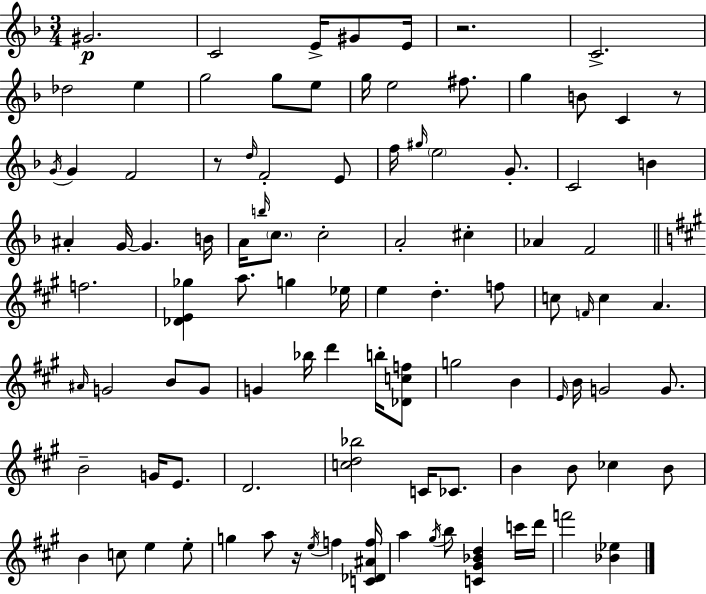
X:1
T:
M:3/4
L:1/8
K:F
!p!^G6 | C4 !accent!E/2 ^G E/2 | z6 | !accent!C6 |
_d4 e2 | g4 g e | g/2 e4 ^f3/2 | g2 =B C2 z |
{/G/2} G2 F4 | z {d/2} .F4 E | f/2 {^g/2} e4 .=G3/2 | C4 =B2 |
.^A2 G/2- G3 =B/2 | A/2 {=b/2} c3/2 .c4 | .A4 .^c2 | _A2 F4 ||
K:A
=f6 | [_DE_g]2 a3/2 =g2 _e/2 | e2 .d3 =f | =c {=F/2} =c2 A3 |
{^A/2} =G4 B =G | =G2 _b/2 d'2 .=b/2 [_D=c=f] | =g4 B2 | {E/2} B/2 =G4 =G3/2 |
!tenuto!B4 =G/2 E3/2 | D6 | [=cd_b]4 =C/2 _C3/2 | B2 B _c2 B |
B2 =c e2 .e | =g2 a z/2 {/e/2} =f2 [=C_D^A=f]/2 | a2 {/g/2} b [=CG_Bd]2 =c'/2 d'/2 | =f'4 [_B_e]2 |]